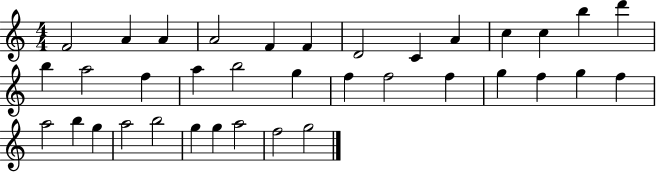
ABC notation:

X:1
T:
M:4/4
L:1/8
K:C
F4 A2 A2 | A4 F2 F2 | D4 C2 A2 | c2 c2 b2 d'2 |
b2 a4 f2 | a2 b4 g2 | f2 f4 f2 | g2 f2 g2 f2 |
a4 b2 g2 | a4 b4 | g2 g2 a4 | f4 g4 |]